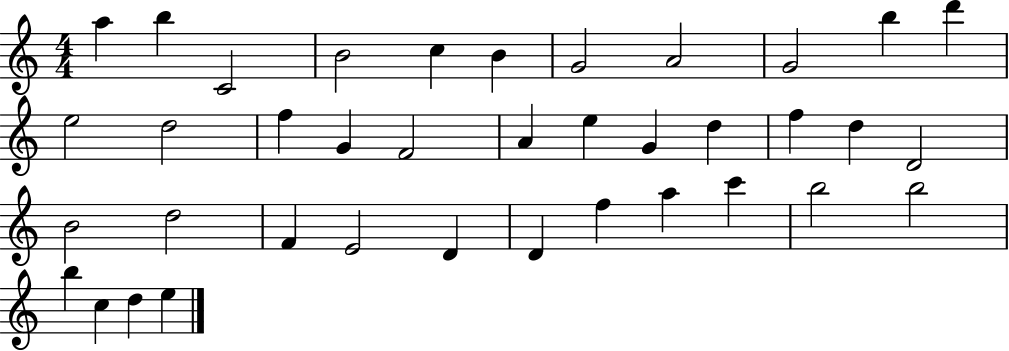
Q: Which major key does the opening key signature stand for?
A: C major